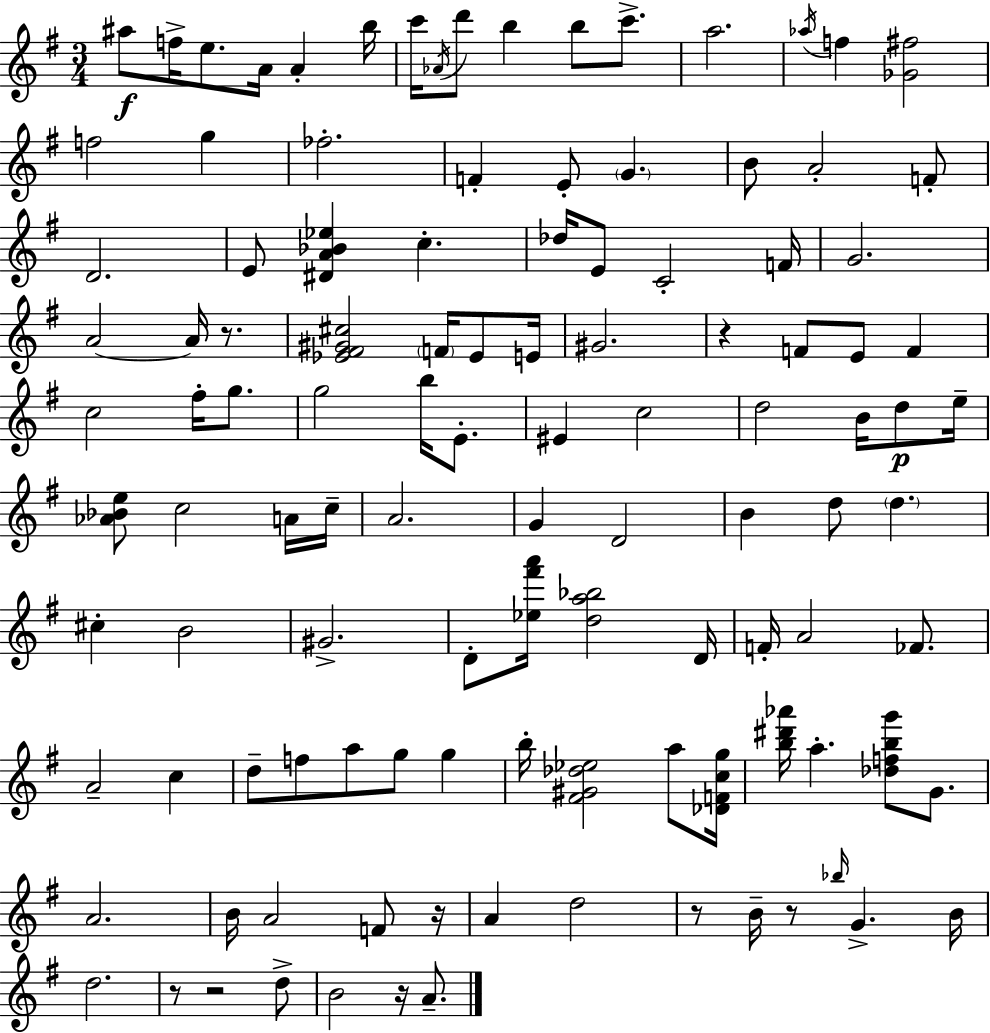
A#5/e F5/s E5/e. A4/s A4/q B5/s C6/s {Ab4/s} D6/e B5/q B5/e C6/e. A5/h. {Ab5/s} F5/q [Gb4,F#5]/h F5/h G5/q Fb5/h. F4/q E4/e G4/q. B4/e A4/h F4/e D4/h. E4/e [D#4,A4,Bb4,Eb5]/q C5/q. Db5/s E4/e C4/h F4/s G4/h. A4/h A4/s R/e. [Eb4,F#4,G#4,C#5]/h F4/s Eb4/e E4/s G#4/h. R/q F4/e E4/e F4/q C5/h F#5/s G5/e. G5/h B5/s E4/e. E#4/q C5/h D5/h B4/s D5/e E5/s [Ab4,Bb4,E5]/e C5/h A4/s C5/s A4/h. G4/q D4/h B4/q D5/e D5/q. C#5/q B4/h G#4/h. D4/e [Eb5,F#6,A6]/s [D5,A5,Bb5]/h D4/s F4/s A4/h Fb4/e. A4/h C5/q D5/e F5/e A5/e G5/e G5/q B5/s [F#4,G#4,Db5,Eb5]/h A5/e [Db4,F4,C5,G5]/s [B5,D#6,Ab6]/s A5/q. [Db5,F5,B5,G6]/e G4/e. A4/h. B4/s A4/h F4/e R/s A4/q D5/h R/e B4/s R/e {Bb5/s} G4/q. B4/s D5/h. R/e R/h D5/e B4/h R/s A4/e.